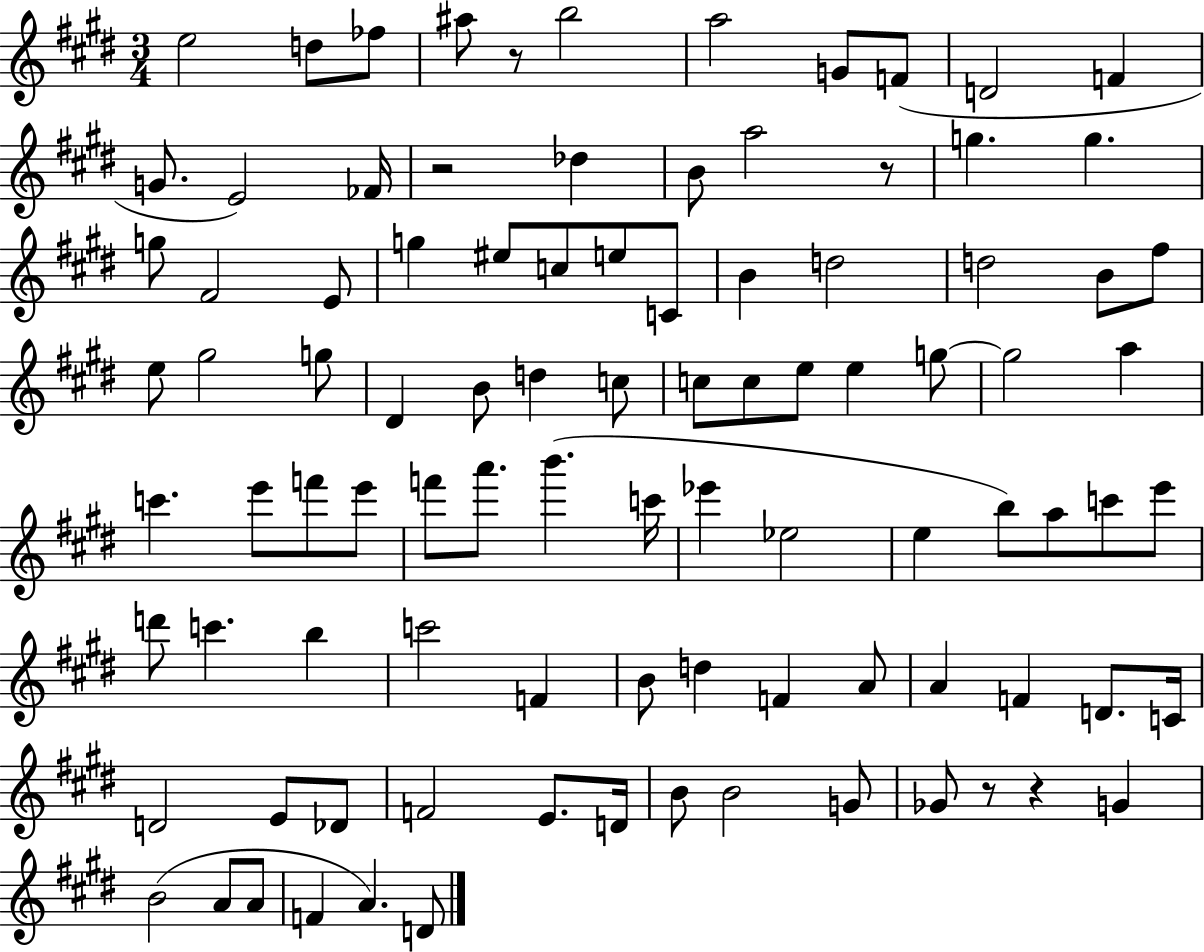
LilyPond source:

{
  \clef treble
  \numericTimeSignature
  \time 3/4
  \key e \major
  e''2 d''8 fes''8 | ais''8 r8 b''2 | a''2 g'8 f'8( | d'2 f'4 | \break g'8. e'2) fes'16 | r2 des''4 | b'8 a''2 r8 | g''4. g''4. | \break g''8 fis'2 e'8 | g''4 eis''8 c''8 e''8 c'8 | b'4 d''2 | d''2 b'8 fis''8 | \break e''8 gis''2 g''8 | dis'4 b'8 d''4 c''8 | c''8 c''8 e''8 e''4 g''8~ | g''2 a''4 | \break c'''4. e'''8 f'''8 e'''8 | f'''8 a'''8. b'''4.( c'''16 | ees'''4 ees''2 | e''4 b''8) a''8 c'''8 e'''8 | \break d'''8 c'''4. b''4 | c'''2 f'4 | b'8 d''4 f'4 a'8 | a'4 f'4 d'8. c'16 | \break d'2 e'8 des'8 | f'2 e'8. d'16 | b'8 b'2 g'8 | ges'8 r8 r4 g'4 | \break b'2( a'8 a'8 | f'4 a'4.) d'8 | \bar "|."
}